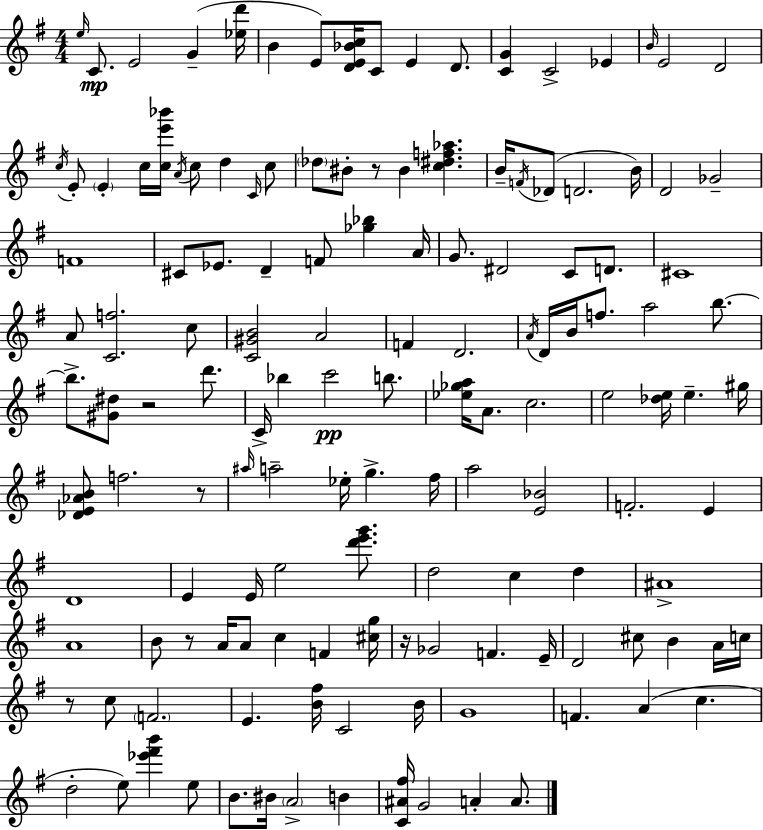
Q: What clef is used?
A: treble